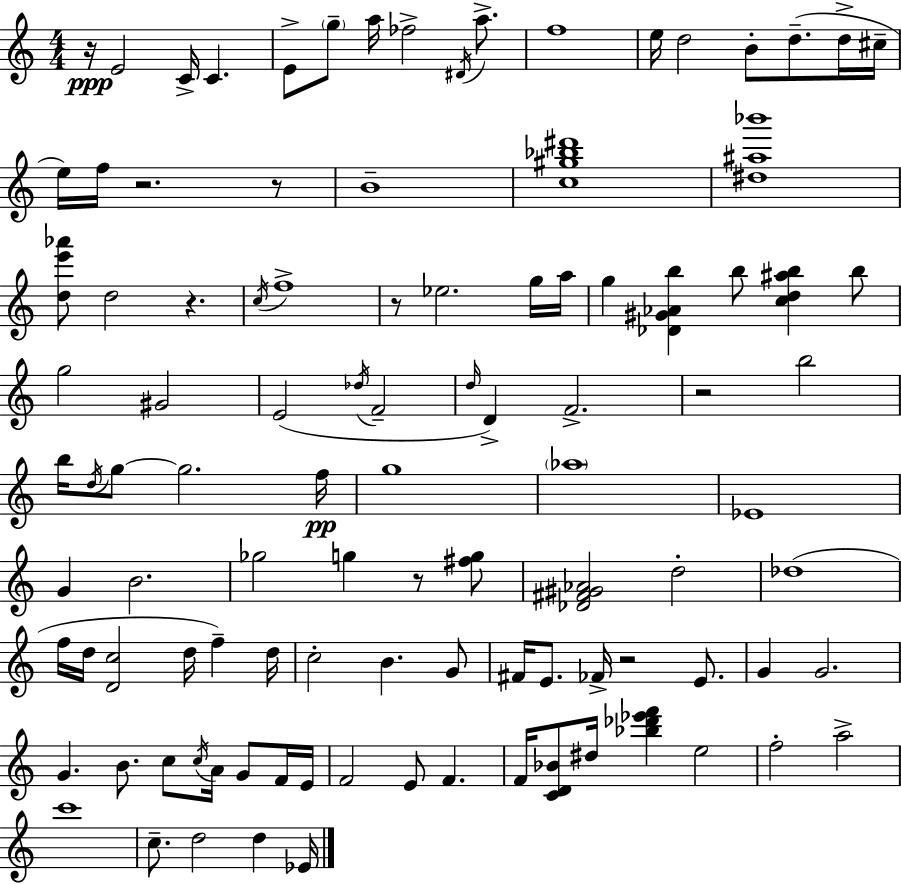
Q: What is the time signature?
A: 4/4